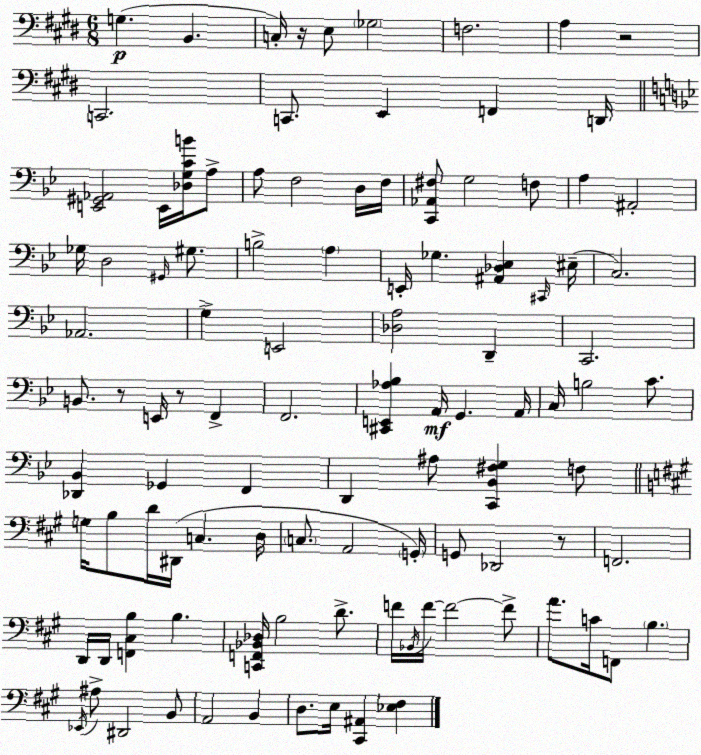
X:1
T:
M:6/8
L:1/8
K:E clef=bass
(!p!=G,3 B,,3 | .=C,/2) z/2 E, _G,4 | =F,6 | A,2 z4 |
=C,,6 | =C,,3/2 E,,2 =F,,2 =D,,/2 ||
K:Gm clef=bass
[=E,,^G,,_A,,]4 =E,,/2 [_D,=G,C=B]/2 !accent!=A, | A, F,4 D,/2 F,/2 | [C,,_A,,^F,] G,4 =F, | A,2 .^A,,4 |
_G,/2 D,4 {^G,,/2} ^G,3/2 | !accent!=B,4 A,2 | .=E,,/2 _G,3 [^A,,_D,_E,]2 {^C,,/2} (!tenuto!^E,/2 | C,6) |
_A,,6 | !accent!G,2 =E,,4 | [_D,A,]4 !tenuto!=D,,2 | C,,6 |
=B,,3/2 z =E,,/2 z !accent!F,,2 | F,,6 | [^C,,=E,,_A,B,]2 !mf!=A,,/2 G,,3 =A,,/2 | C,/2 =B,4 C3/2 |
[_D,,B,,]2 _G,,2 F,,2 | D,,2 ^A, [C,,B,,^F,G,]2 =F, ||
K:A clef=bass
=G,/2 B, D/2 (^D,,/2 =C,3 =D,/2 | =C,3/2 A,,4 .=G,,/2) | =G,, _D,,4 z | =F,,6 |
D,,/2 D,,/2 [=F,,C,B,]2 B,3 | [=C,,=F,,_B,,_D,]/2 =B,4 !accent!=D3/2 | =F/2 {/_B,,/2} =F/2- =F4- !accent!=F | A3/2 =C/2 =F,, B,3 |
{/_E,,/2} !accent!^A, ^D,,4 B,, | A,,4 B,,2 | D,3/2 E,/2 [C,,^A,,]2 [_E,F,]2 |]